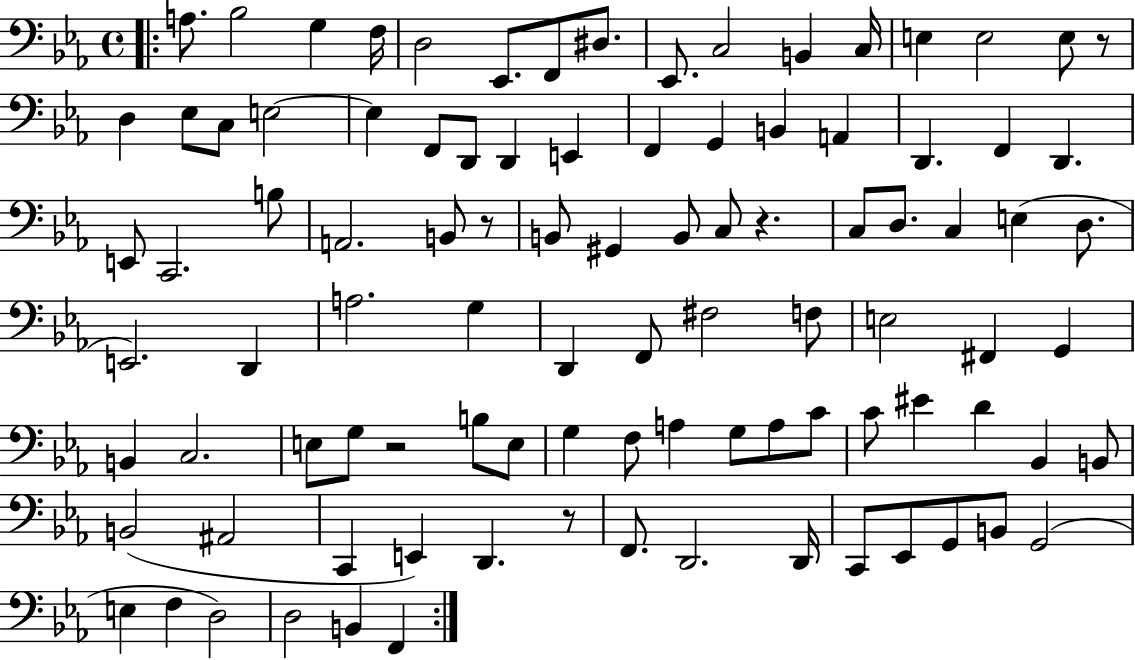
A3/e. Bb3/h G3/q F3/s D3/h Eb2/e. F2/e D#3/e. Eb2/e. C3/h B2/q C3/s E3/q E3/h E3/e R/e D3/q Eb3/e C3/e E3/h E3/q F2/e D2/e D2/q E2/q F2/q G2/q B2/q A2/q D2/q. F2/q D2/q. E2/e C2/h. B3/e A2/h. B2/e R/e B2/e G#2/q B2/e C3/e R/q. C3/e D3/e. C3/q E3/q D3/e. E2/h. D2/q A3/h. G3/q D2/q F2/e F#3/h F3/e E3/h F#2/q G2/q B2/q C3/h. E3/e G3/e R/h B3/e E3/e G3/q F3/e A3/q G3/e A3/e C4/e C4/e E#4/q D4/q Bb2/q B2/e B2/h A#2/h C2/q E2/q D2/q. R/e F2/e. D2/h. D2/s C2/e Eb2/e G2/e B2/e G2/h E3/q F3/q D3/h D3/h B2/q F2/q